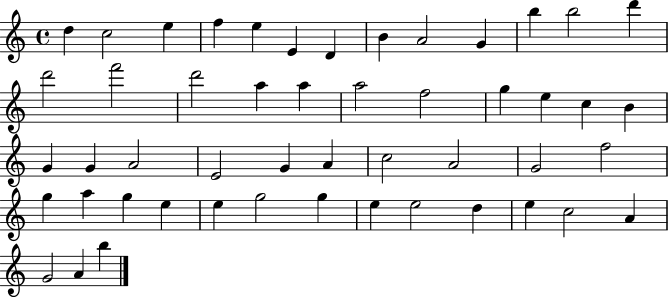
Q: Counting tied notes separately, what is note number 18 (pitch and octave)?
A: A5